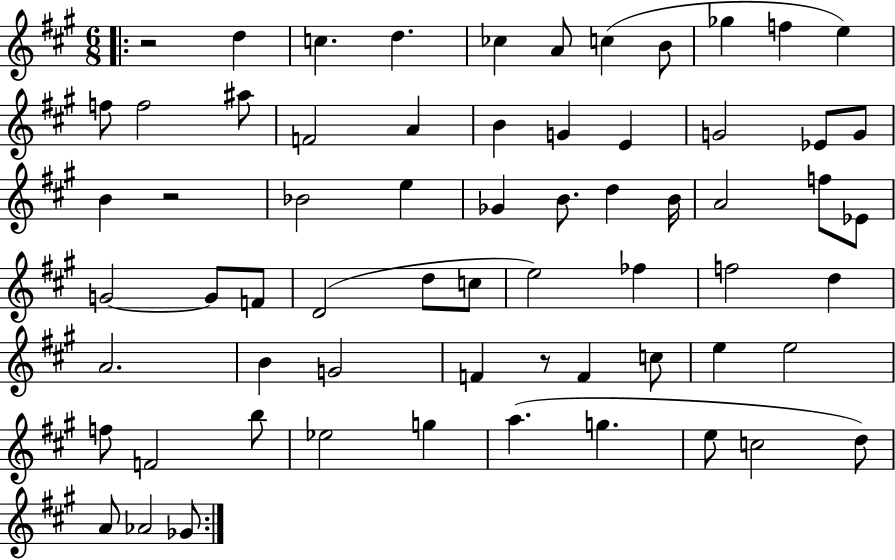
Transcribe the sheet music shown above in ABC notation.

X:1
T:
M:6/8
L:1/8
K:A
|: z4 d2 | =c3 d3 | _c2 A (=c2 B | _g2 =f2 e2) |
=f =f4 ^a | =F4 A2 | B2 =G2 E2 | =G4 _E =G |
B2 z4 | _B4 e2 | _G2 B3/2 d2 B/2 | A4 =f _E |
=G4- =G =F | (D4 d =c | e4) _f2 | =f4 d2 |
A6 | B2 =G4 | =F2 z =F2 =c | e2 e4 |
=f =F4 b | _e4 =g2 | (a3 =g3 | e =c4 d) |
A _A4 _G :|